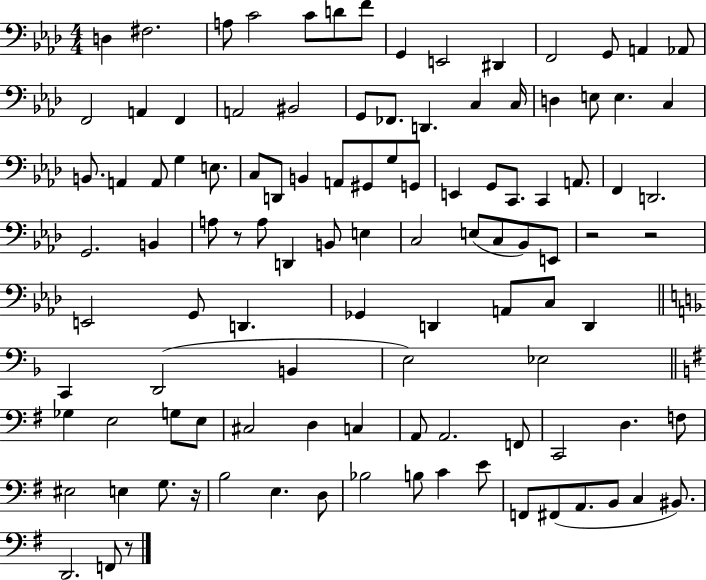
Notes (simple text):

D3/q F#3/h. A3/e C4/h C4/e D4/e F4/e G2/q E2/h D#2/q F2/h G2/e A2/q Ab2/e F2/h A2/q F2/q A2/h B#2/h G2/e Fb2/e. D2/q. C3/q C3/s D3/q E3/e E3/q. C3/q B2/e. A2/q A2/e G3/q E3/e. C3/e D2/e B2/q A2/e G#2/e G3/e G2/e E2/q G2/e C2/e. C2/q A2/e. F2/q D2/h. G2/h. B2/q A3/e R/e A3/e D2/q B2/e E3/q C3/h E3/e C3/e Bb2/e E2/e R/h R/h E2/h G2/e D2/q. Gb2/q D2/q A2/e C3/e D2/q C2/q D2/h B2/q E3/h Eb3/h Gb3/q E3/h G3/e E3/e C#3/h D3/q C3/q A2/e A2/h. F2/e C2/h D3/q. F3/e E#3/h E3/q G3/e. R/s B3/h E3/q. D3/e Bb3/h B3/e C4/q E4/e F2/e F#2/e A2/e. B2/e C3/q B#2/e. D2/h. F2/e R/e